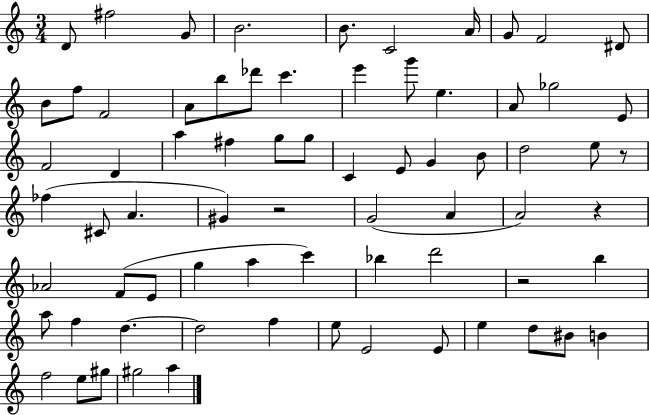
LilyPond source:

{
  \clef treble
  \numericTimeSignature
  \time 3/4
  \key c \major
  d'8 fis''2 g'8 | b'2. | b'8. c'2 a'16 | g'8 f'2 dis'8 | \break b'8 f''8 f'2 | a'8 b''8 des'''8 c'''4. | e'''4 g'''8 e''4. | a'8 ges''2 e'8 | \break f'2 d'4 | a''4 fis''4 g''8 g''8 | c'4 e'8 g'4 b'8 | d''2 e''8 r8 | \break fes''4( cis'8 a'4. | gis'4) r2 | g'2( a'4 | a'2) r4 | \break aes'2 f'8( e'8 | g''4 a''4 c'''4) | bes''4 d'''2 | r2 b''4 | \break a''8 f''4 d''4.~ | d''2 f''4 | e''8 e'2 e'8 | e''4 d''8 bis'8 b'4 | \break f''2 e''8 gis''8 | gis''2 a''4 | \bar "|."
}